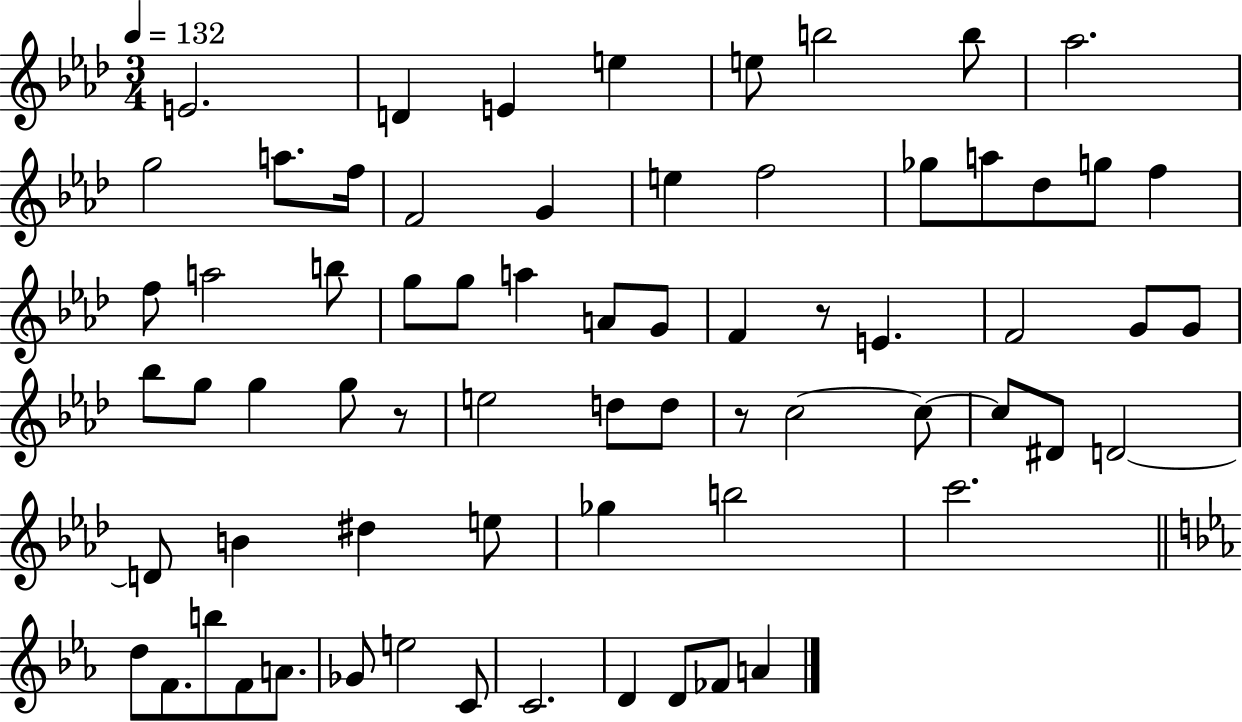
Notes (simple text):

E4/h. D4/q E4/q E5/q E5/e B5/h B5/e Ab5/h. G5/h A5/e. F5/s F4/h G4/q E5/q F5/h Gb5/e A5/e Db5/e G5/e F5/q F5/e A5/h B5/e G5/e G5/e A5/q A4/e G4/e F4/q R/e E4/q. F4/h G4/e G4/e Bb5/e G5/e G5/q G5/e R/e E5/h D5/e D5/e R/e C5/h C5/e C5/e D#4/e D4/h D4/e B4/q D#5/q E5/e Gb5/q B5/h C6/h. D5/e F4/e. B5/e F4/e A4/e. Gb4/e E5/h C4/e C4/h. D4/q D4/e Fb4/e A4/q